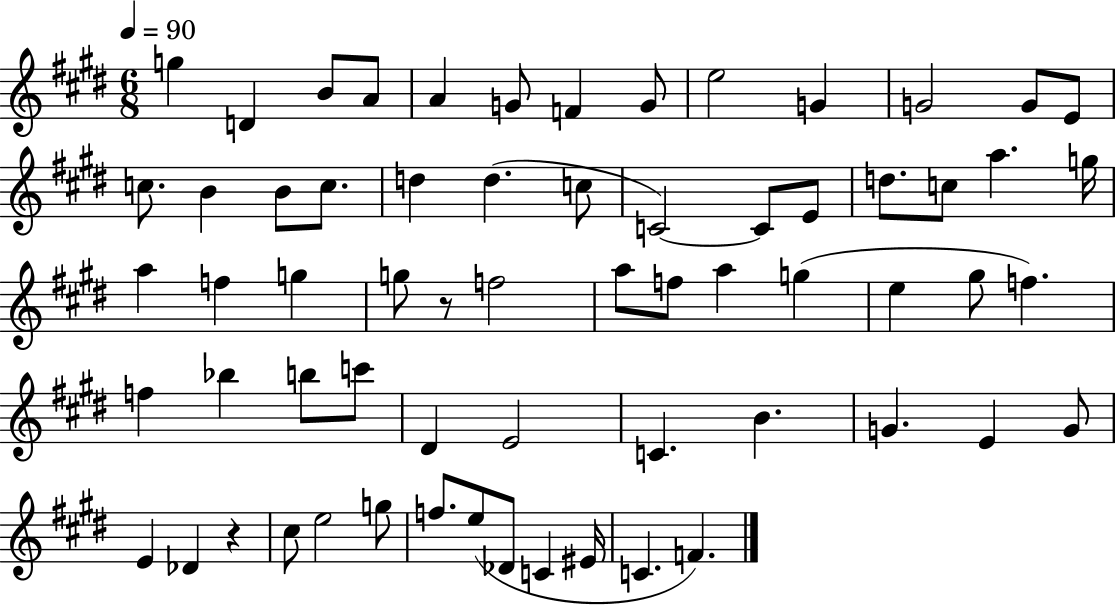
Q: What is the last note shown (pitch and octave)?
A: F4